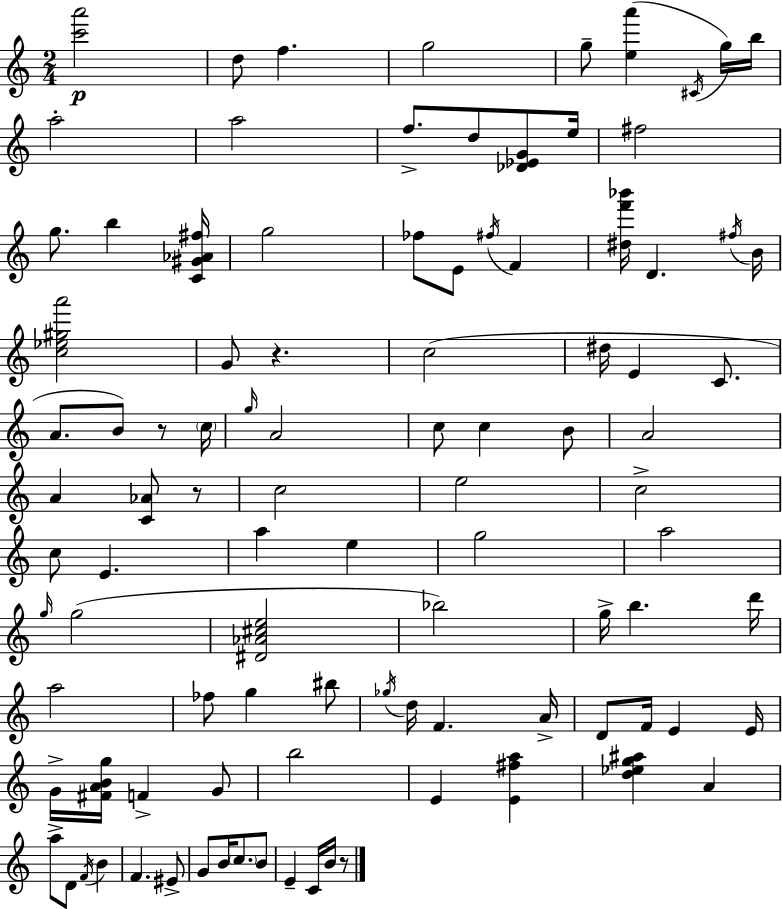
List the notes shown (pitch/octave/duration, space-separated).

[C6,A6]/h D5/e F5/q. G5/h G5/e [E5,A6]/q {C#4/s} G5/s B5/s A5/h A5/h F5/e. D5/e [Db4,Eb4,G4]/e E5/s F#5/h G5/e. B5/q [C4,G#4,Ab4,F#5]/s G5/h Fb5/e E4/e {F#5/s} F4/q [D#5,F6,Bb6]/s D4/q. {F#5/s} B4/s [C5,Eb5,G#5,A6]/h G4/e R/q. C5/h D#5/s E4/q C4/e. A4/e. B4/e R/e C5/s {G5/s} A4/h C5/e C5/q B4/e A4/h A4/q [C4,Ab4]/e R/e C5/h E5/h C5/h C5/e E4/q. A5/q E5/q G5/h A5/h {G5/s} G5/h [D#4,Ab4,C#5,E5]/h Bb5/h G5/s B5/q. D6/s A5/h Fb5/e G5/q B#5/e {Gb5/s} D5/s F4/q. A4/s D4/e F4/s E4/q E4/s G4/s [F#4,A4,B4,G5]/s F4/q G4/e B5/h E4/q [E4,F#5,A5]/q [D5,Eb5,G5,A#5]/q A4/q A5/e D4/e {F4/s} B4/q F4/q. E#4/e G4/e B4/s C5/e. B4/e E4/q C4/s B4/s R/e